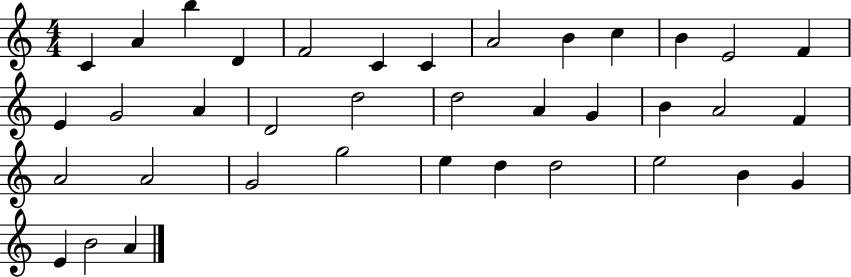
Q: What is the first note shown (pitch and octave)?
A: C4